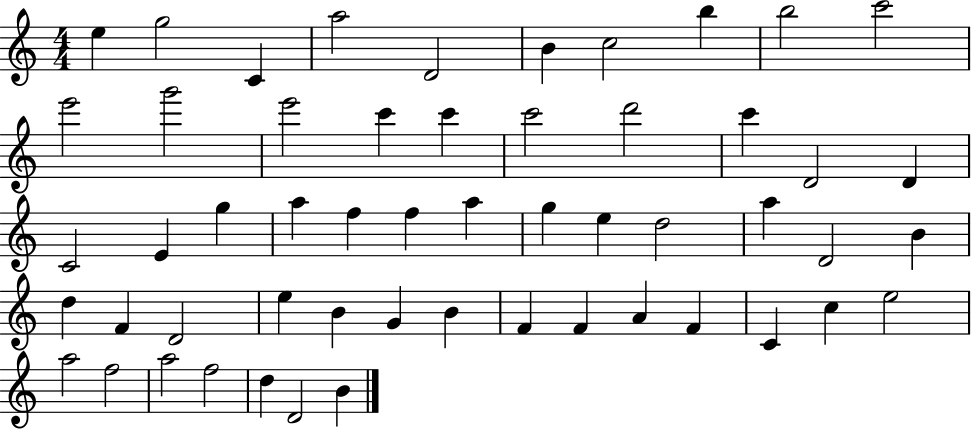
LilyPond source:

{
  \clef treble
  \numericTimeSignature
  \time 4/4
  \key c \major
  e''4 g''2 c'4 | a''2 d'2 | b'4 c''2 b''4 | b''2 c'''2 | \break e'''2 g'''2 | e'''2 c'''4 c'''4 | c'''2 d'''2 | c'''4 d'2 d'4 | \break c'2 e'4 g''4 | a''4 f''4 f''4 a''4 | g''4 e''4 d''2 | a''4 d'2 b'4 | \break d''4 f'4 d'2 | e''4 b'4 g'4 b'4 | f'4 f'4 a'4 f'4 | c'4 c''4 e''2 | \break a''2 f''2 | a''2 f''2 | d''4 d'2 b'4 | \bar "|."
}